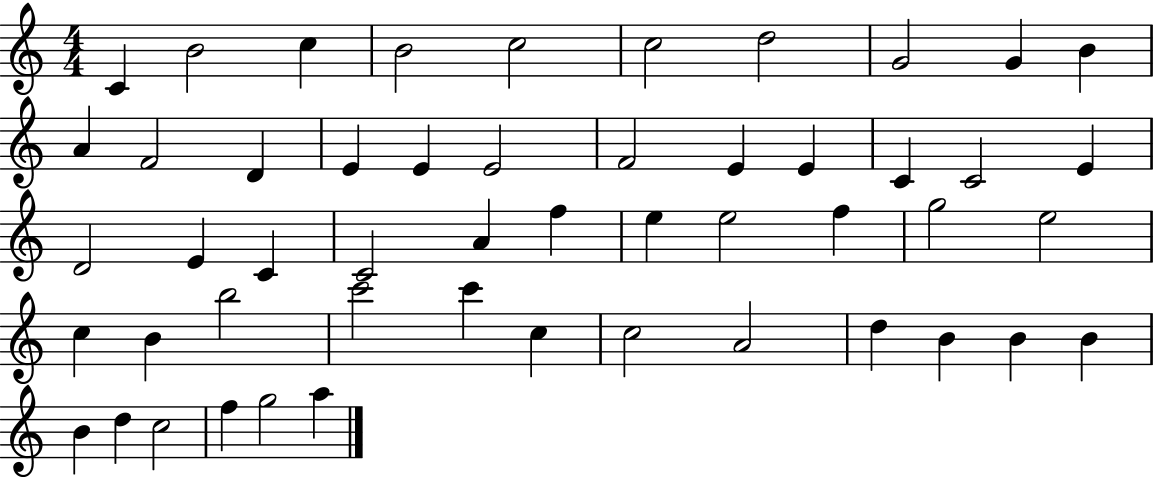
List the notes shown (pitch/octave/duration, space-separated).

C4/q B4/h C5/q B4/h C5/h C5/h D5/h G4/h G4/q B4/q A4/q F4/h D4/q E4/q E4/q E4/h F4/h E4/q E4/q C4/q C4/h E4/q D4/h E4/q C4/q C4/h A4/q F5/q E5/q E5/h F5/q G5/h E5/h C5/q B4/q B5/h C6/h C6/q C5/q C5/h A4/h D5/q B4/q B4/q B4/q B4/q D5/q C5/h F5/q G5/h A5/q